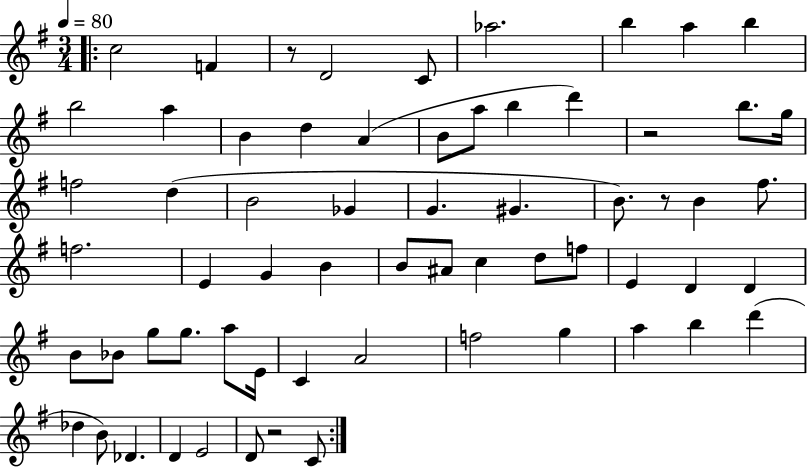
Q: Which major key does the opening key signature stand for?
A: G major